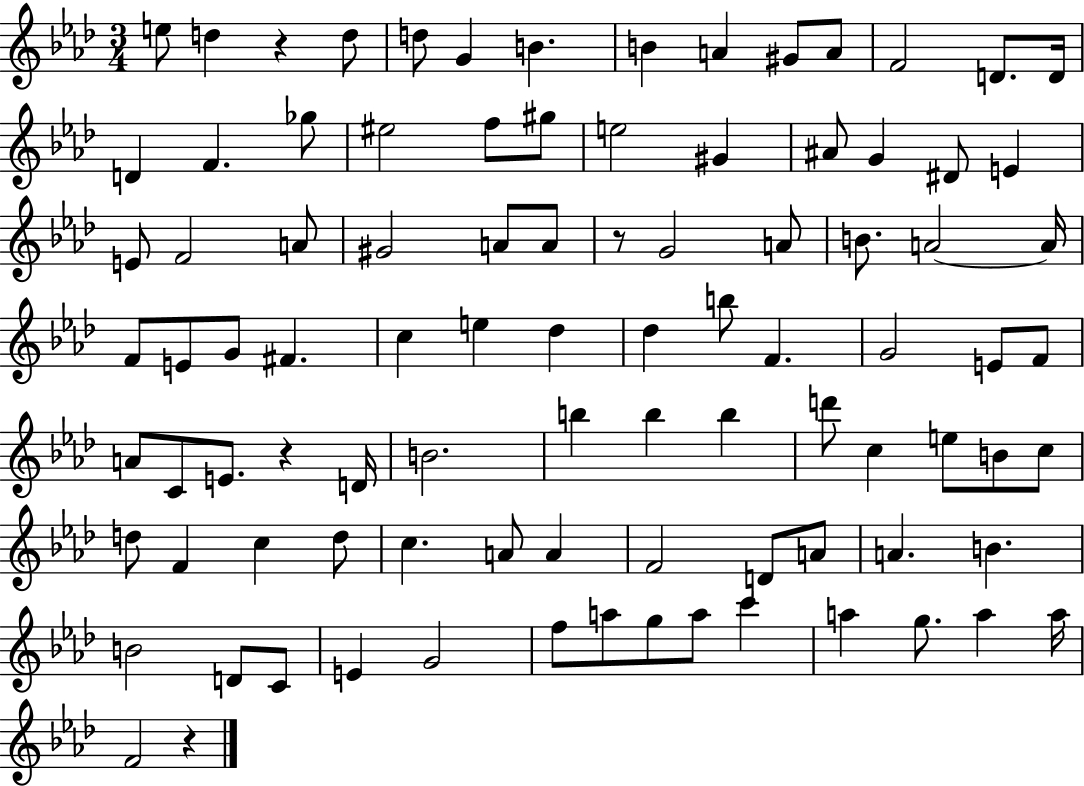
X:1
T:
M:3/4
L:1/8
K:Ab
=e =d2 z2 =d | =d G2 =B3 | =B2 =A2 ^G =A | F4 =D3/2 =D/2 |
=D2 F3 _g | ^e4 f ^g | =e4 ^G2 | ^A G2 ^D =E2 |
=E F4 =A | ^G4 =A =A | z G4 =A | =B3/2 =A4- =A/2 |
F =E G ^F3 | c2 =e2 d2 | d2 =b F3 | G4 =E F |
=A C =E3/2 z2 =D/2 | =B6 | =b2 =b2 =b2 | =d' c2 =e =B c |
=d F2 c2 =d | c3 =A =A2 | F4 =D =A | =A3 =B3 |
=B4 =D C | =E2 G4 | f =a g =a c'2 | =a2 g3/2 =a2 =a/2 |
F4 z2 |]